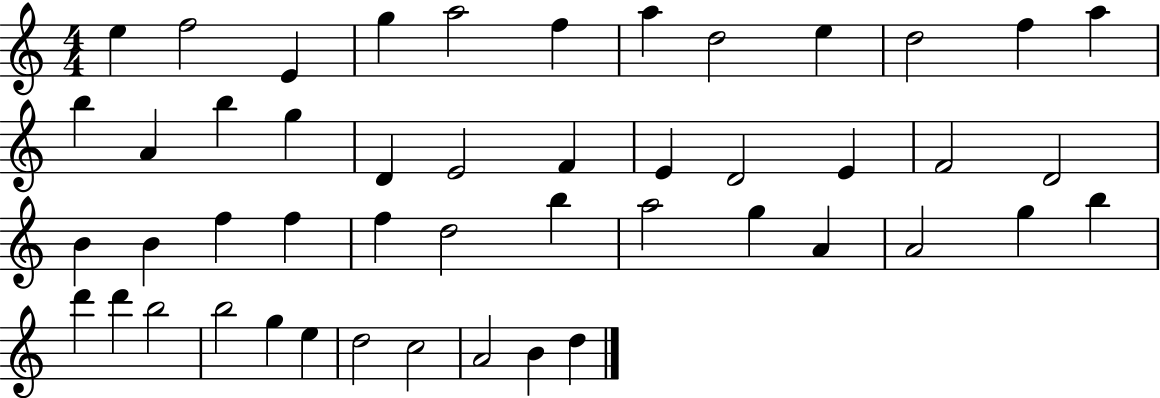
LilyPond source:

{
  \clef treble
  \numericTimeSignature
  \time 4/4
  \key c \major
  e''4 f''2 e'4 | g''4 a''2 f''4 | a''4 d''2 e''4 | d''2 f''4 a''4 | \break b''4 a'4 b''4 g''4 | d'4 e'2 f'4 | e'4 d'2 e'4 | f'2 d'2 | \break b'4 b'4 f''4 f''4 | f''4 d''2 b''4 | a''2 g''4 a'4 | a'2 g''4 b''4 | \break d'''4 d'''4 b''2 | b''2 g''4 e''4 | d''2 c''2 | a'2 b'4 d''4 | \break \bar "|."
}